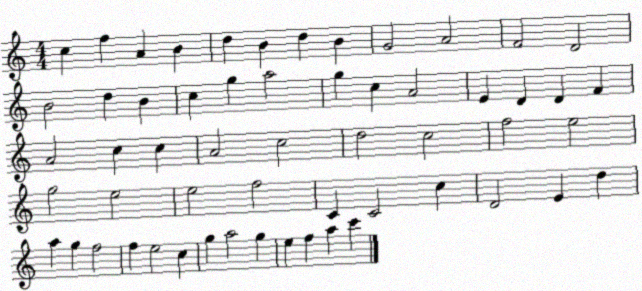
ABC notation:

X:1
T:
M:4/4
L:1/8
K:C
c2 f2 A2 B2 | d2 B2 d2 B2 | G4 A4 | F4 D4 |
B4 d2 B2 | c2 g2 a4 | g2 c2 A4 | E2 D2 D2 F2 |
A4 c2 c2 | A4 c4 | d4 c4 | f4 e4 |
g4 e4 | e4 f4 | C2 C4 c2 | D4 E2 d2 |
a2 g2 f4 | f2 e4 c2 | g2 a4 g2 | e2 f2 a2 c'2 |]